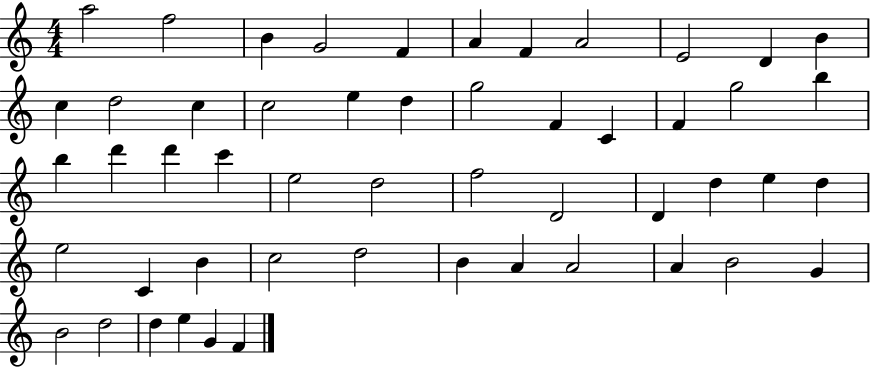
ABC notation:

X:1
T:
M:4/4
L:1/8
K:C
a4 f4 | B2 G4 F2 | A2 F2 A4 | E4 D2 B2 |
c2 d4 c2 | c4 e2 d2 | g4 F2 C2 | F2 g4 b2 |
b2 d'2 d'2 c'2 | e4 d4 | f4 D4 | D2 d2 e2 d2 |
e4 C2 B2 | c4 d4 | B2 A2 A4 | A2 B4 G2 |
B4 d4 | d2 e2 G2 F2 |]